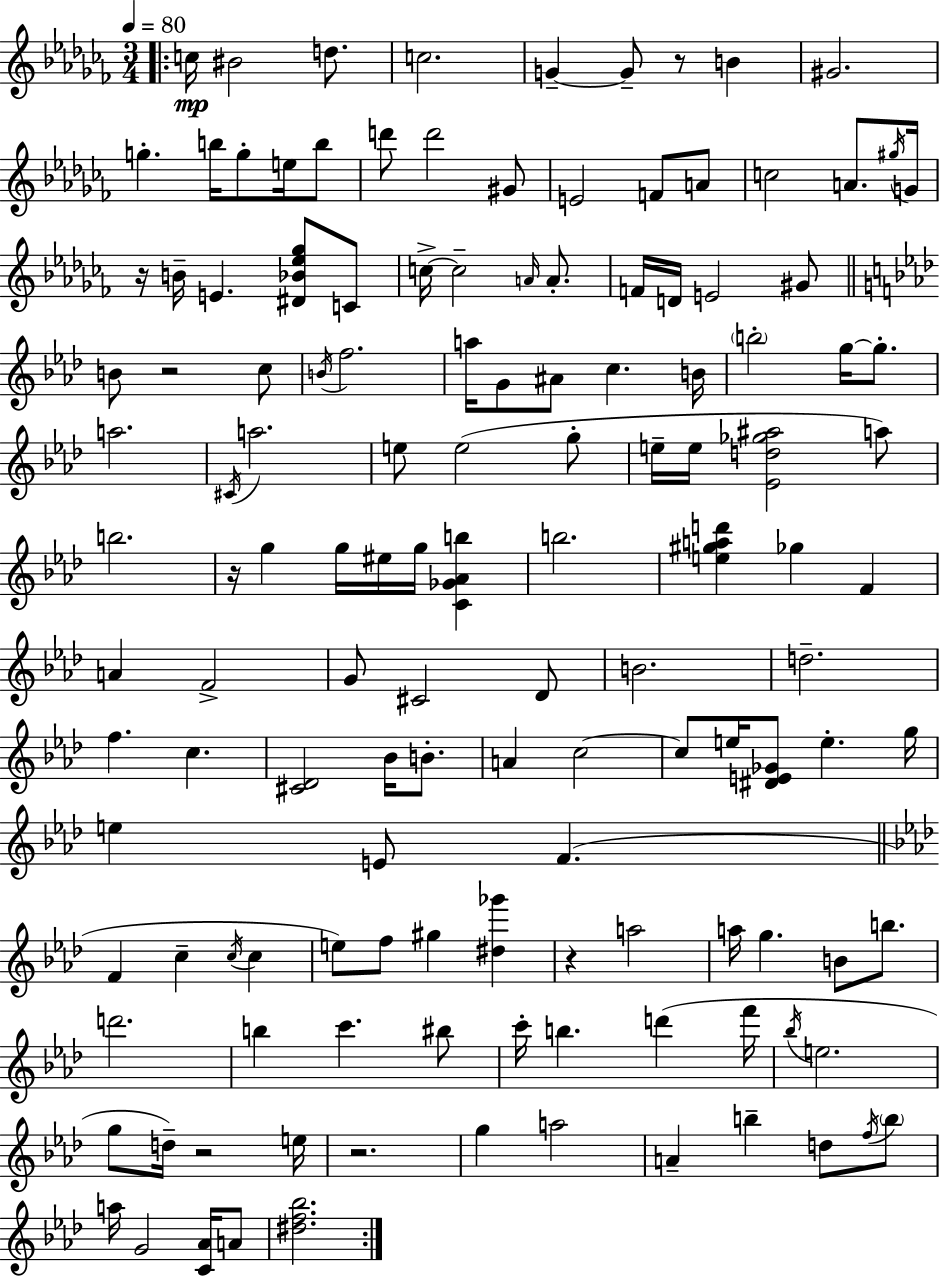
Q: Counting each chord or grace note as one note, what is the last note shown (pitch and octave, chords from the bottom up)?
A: [D#5,F5,Bb5]